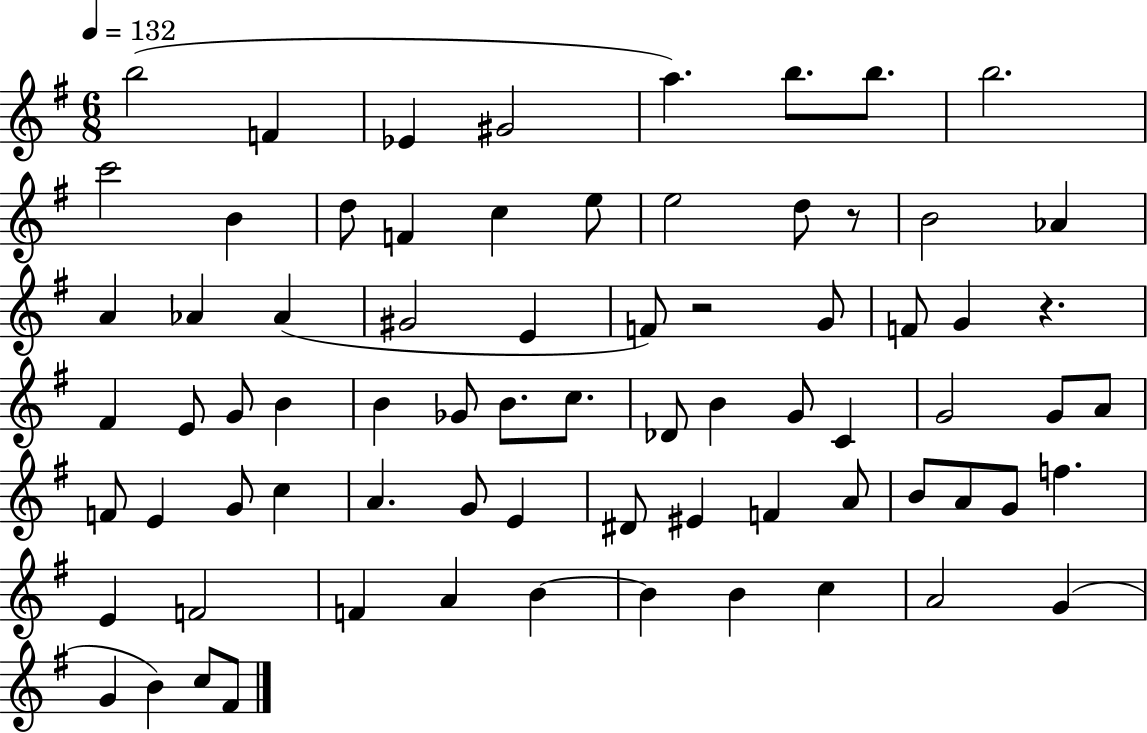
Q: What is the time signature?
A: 6/8